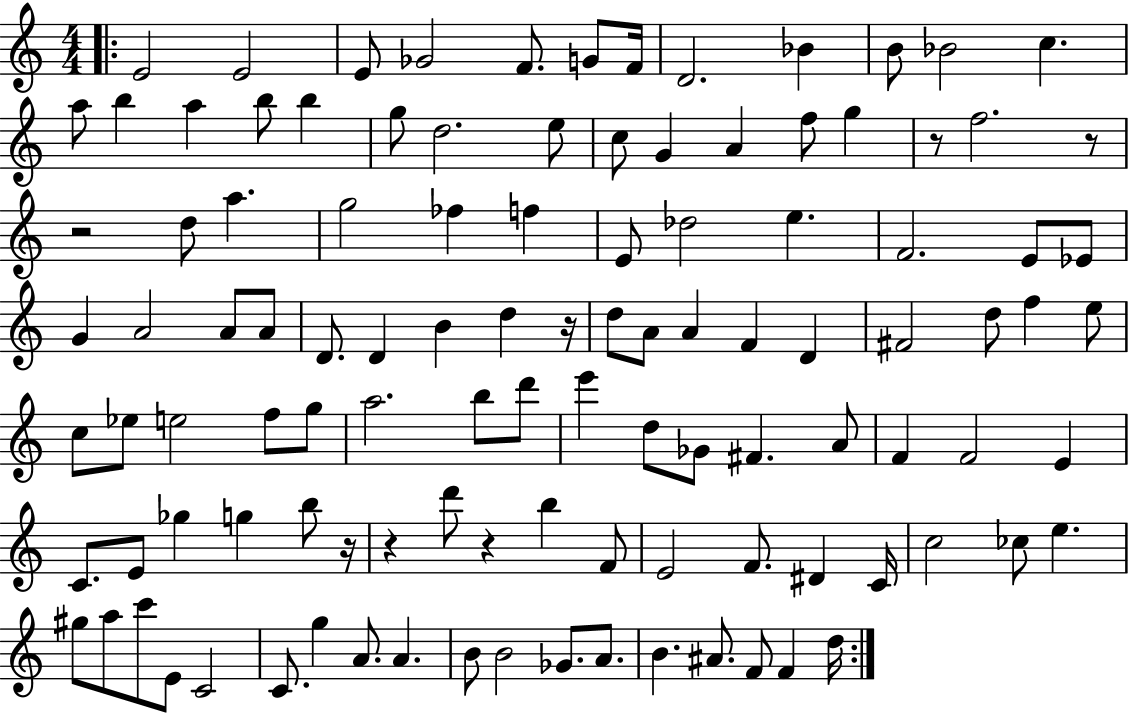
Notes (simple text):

E4/h E4/h E4/e Gb4/h F4/e. G4/e F4/s D4/h. Bb4/q B4/e Bb4/h C5/q. A5/e B5/q A5/q B5/e B5/q G5/e D5/h. E5/e C5/e G4/q A4/q F5/e G5/q R/e F5/h. R/e R/h D5/e A5/q. G5/h Fb5/q F5/q E4/e Db5/h E5/q. F4/h. E4/e Eb4/e G4/q A4/h A4/e A4/e D4/e. D4/q B4/q D5/q R/s D5/e A4/e A4/q F4/q D4/q F#4/h D5/e F5/q E5/e C5/e Eb5/e E5/h F5/e G5/e A5/h. B5/e D6/e E6/q D5/e Gb4/e F#4/q. A4/e F4/q F4/h E4/q C4/e. E4/e Gb5/q G5/q B5/e R/s R/q D6/e R/q B5/q F4/e E4/h F4/e. D#4/q C4/s C5/h Cb5/e E5/q. G#5/e A5/e C6/e E4/e C4/h C4/e. G5/q A4/e. A4/q. B4/e B4/h Gb4/e. A4/e. B4/q. A#4/e. F4/e F4/q D5/s